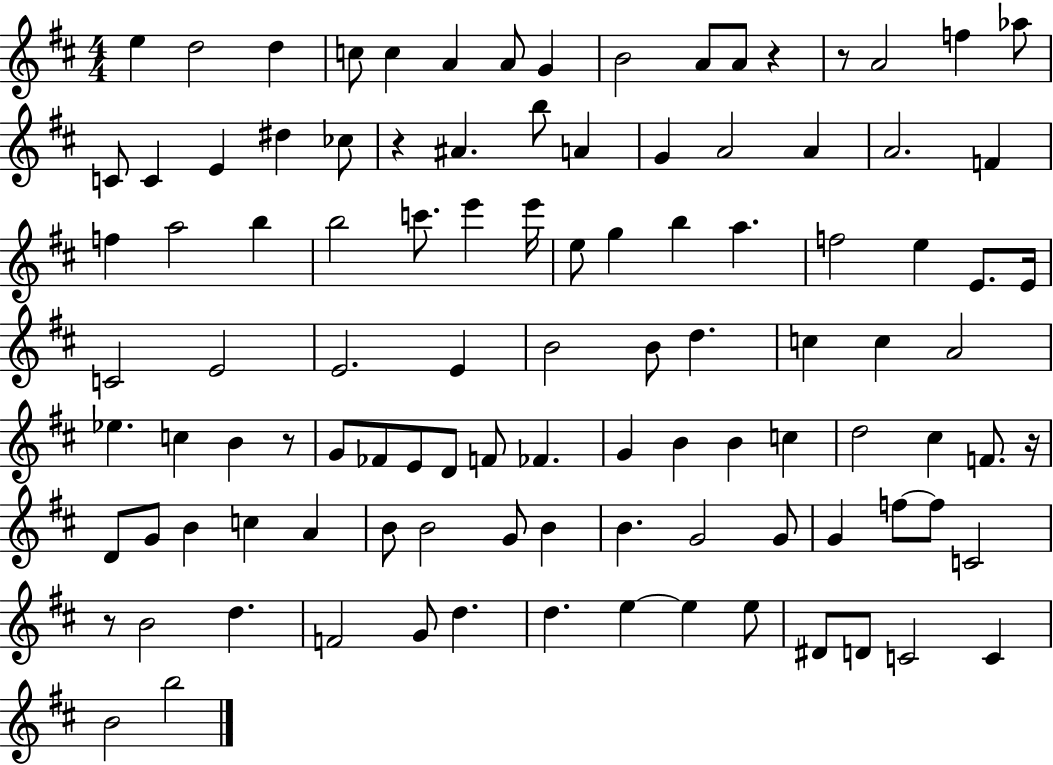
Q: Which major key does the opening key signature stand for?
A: D major